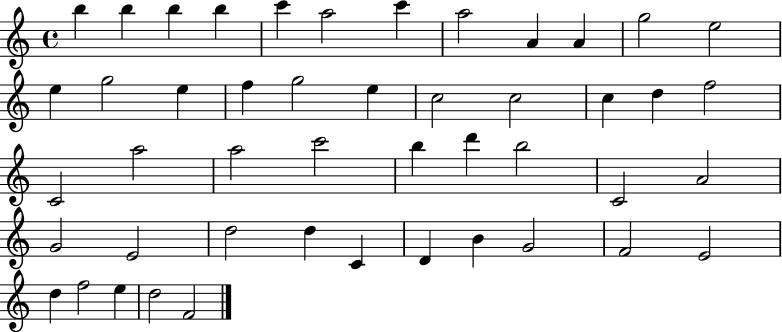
B5/q B5/q B5/q B5/q C6/q A5/h C6/q A5/h A4/q A4/q G5/h E5/h E5/q G5/h E5/q F5/q G5/h E5/q C5/h C5/h C5/q D5/q F5/h C4/h A5/h A5/h C6/h B5/q D6/q B5/h C4/h A4/h G4/h E4/h D5/h D5/q C4/q D4/q B4/q G4/h F4/h E4/h D5/q F5/h E5/q D5/h F4/h